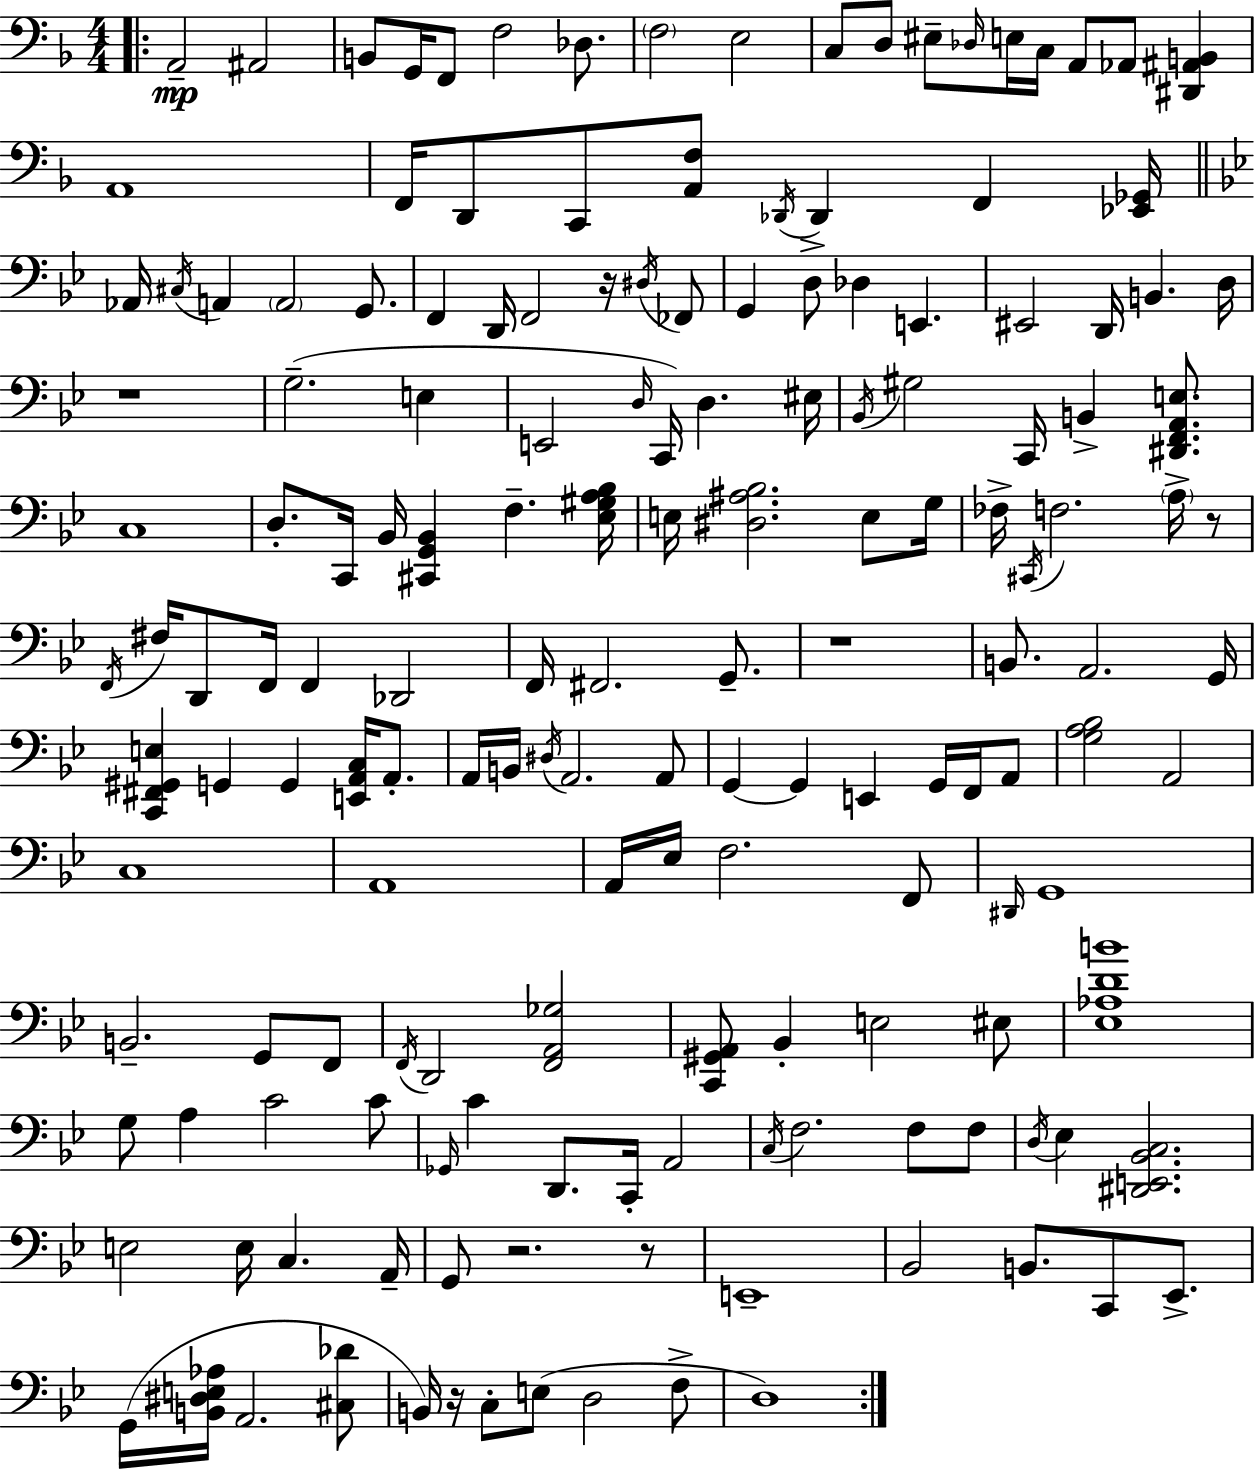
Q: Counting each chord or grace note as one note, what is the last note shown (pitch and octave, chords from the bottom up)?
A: D3